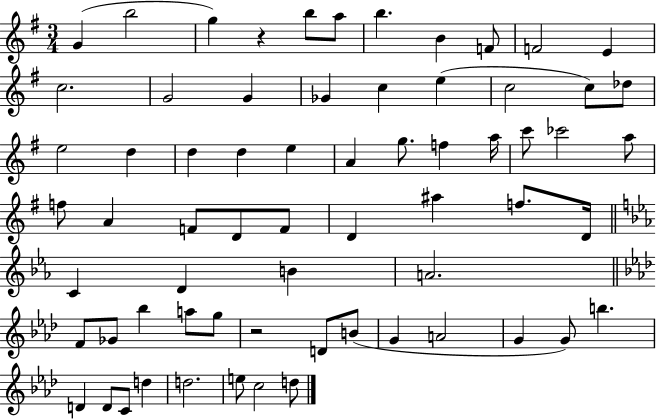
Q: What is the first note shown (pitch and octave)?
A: G4